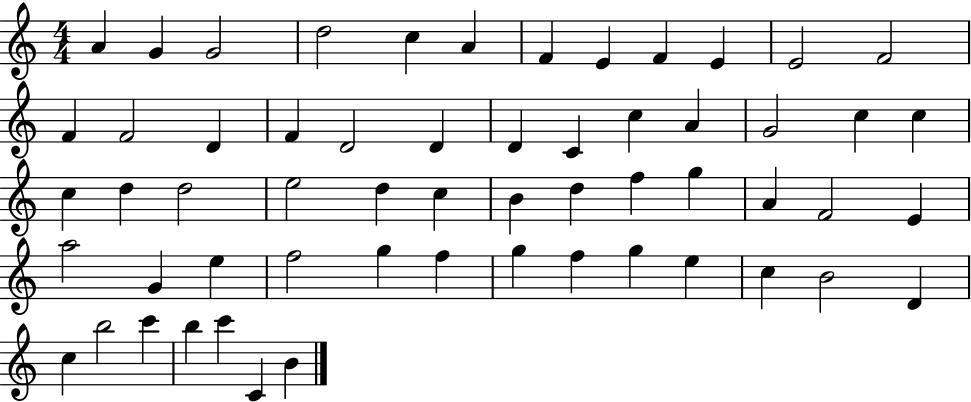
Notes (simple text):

A4/q G4/q G4/h D5/h C5/q A4/q F4/q E4/q F4/q E4/q E4/h F4/h F4/q F4/h D4/q F4/q D4/h D4/q D4/q C4/q C5/q A4/q G4/h C5/q C5/q C5/q D5/q D5/h E5/h D5/q C5/q B4/q D5/q F5/q G5/q A4/q F4/h E4/q A5/h G4/q E5/q F5/h G5/q F5/q G5/q F5/q G5/q E5/q C5/q B4/h D4/q C5/q B5/h C6/q B5/q C6/q C4/q B4/q